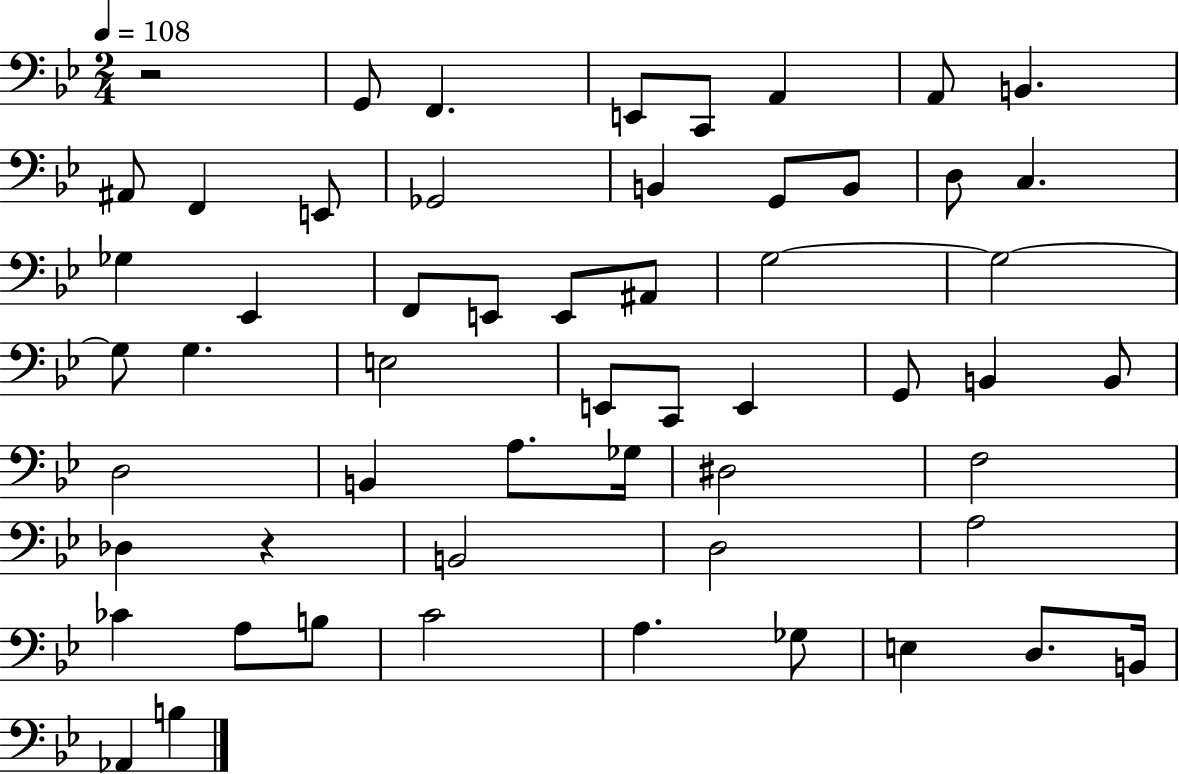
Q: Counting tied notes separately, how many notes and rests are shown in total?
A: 56